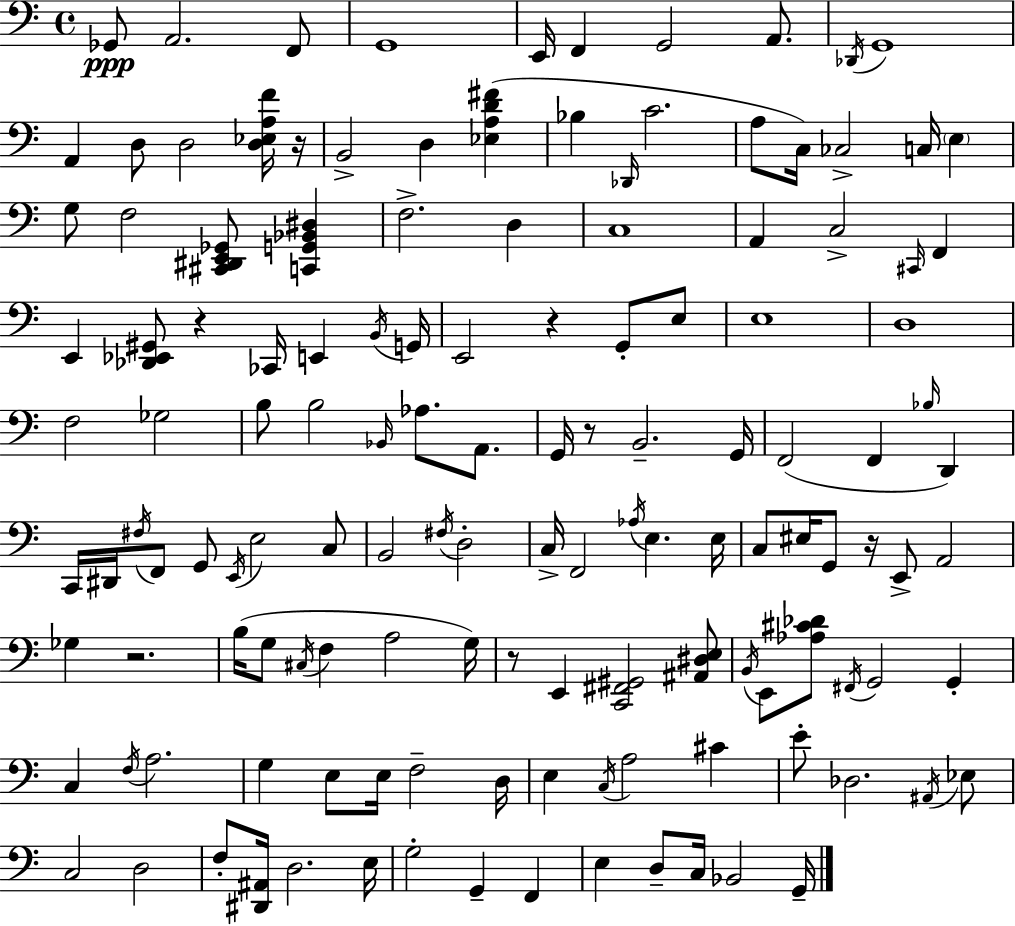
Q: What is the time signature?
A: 4/4